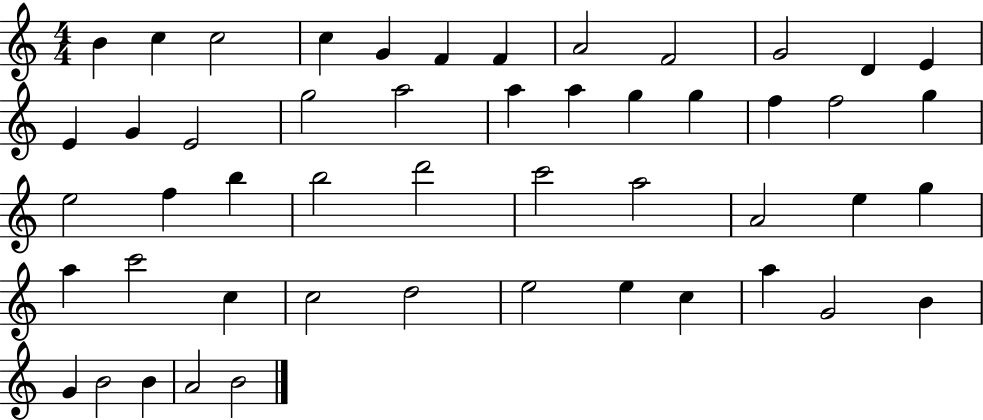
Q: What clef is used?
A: treble